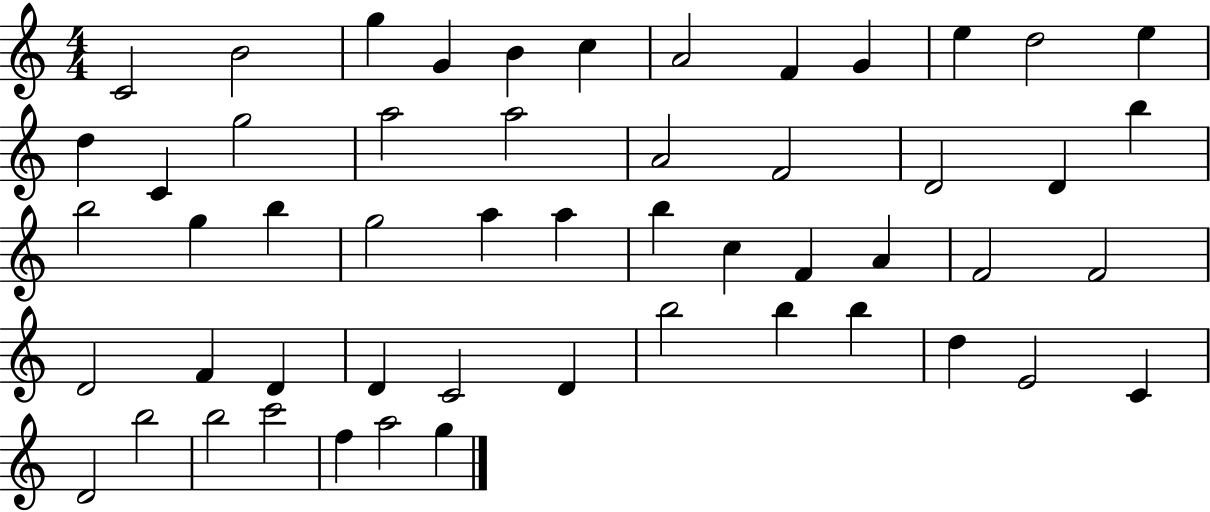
{
  \clef treble
  \numericTimeSignature
  \time 4/4
  \key c \major
  c'2 b'2 | g''4 g'4 b'4 c''4 | a'2 f'4 g'4 | e''4 d''2 e''4 | \break d''4 c'4 g''2 | a''2 a''2 | a'2 f'2 | d'2 d'4 b''4 | \break b''2 g''4 b''4 | g''2 a''4 a''4 | b''4 c''4 f'4 a'4 | f'2 f'2 | \break d'2 f'4 d'4 | d'4 c'2 d'4 | b''2 b''4 b''4 | d''4 e'2 c'4 | \break d'2 b''2 | b''2 c'''2 | f''4 a''2 g''4 | \bar "|."
}